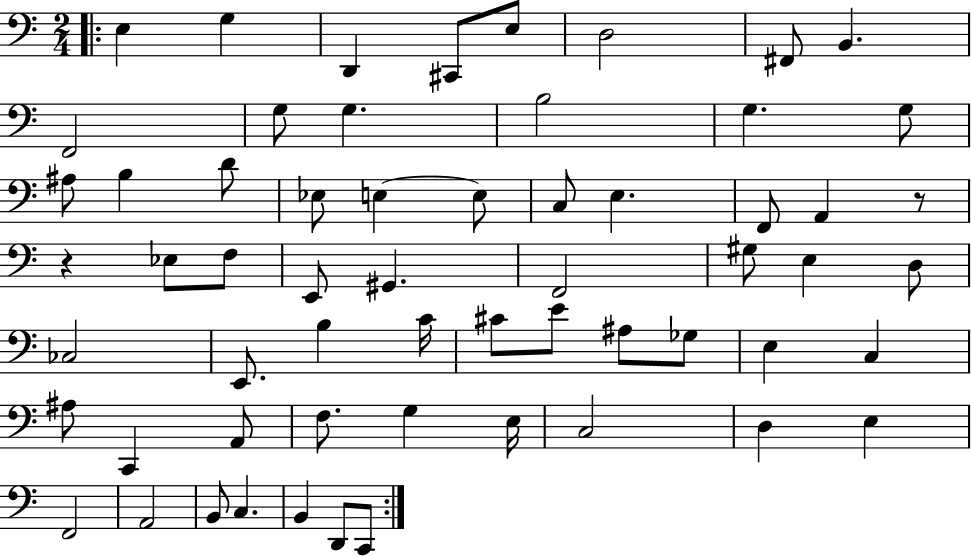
E3/q G3/q D2/q C#2/e E3/e D3/h F#2/e B2/q. F2/h G3/e G3/q. B3/h G3/q. G3/e A#3/e B3/q D4/e Eb3/e E3/q E3/e C3/e E3/q. F2/e A2/q R/e R/q Eb3/e F3/e E2/e G#2/q. F2/h G#3/e E3/q D3/e Cb3/h E2/e. B3/q C4/s C#4/e E4/e A#3/e Gb3/e E3/q C3/q A#3/e C2/q A2/e F3/e. G3/q E3/s C3/h D3/q E3/q F2/h A2/h B2/e C3/q. B2/q D2/e C2/e